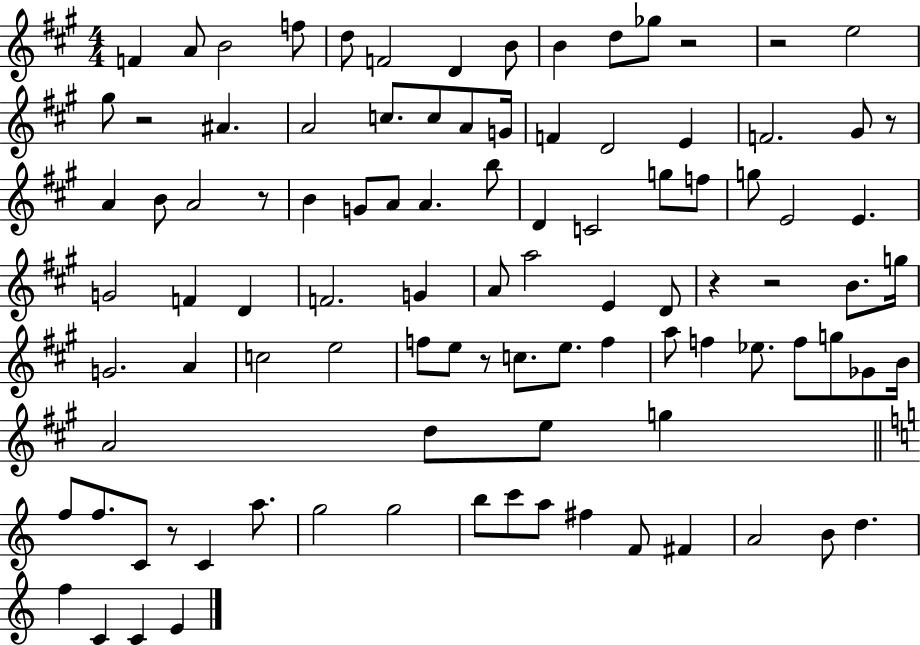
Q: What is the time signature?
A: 4/4